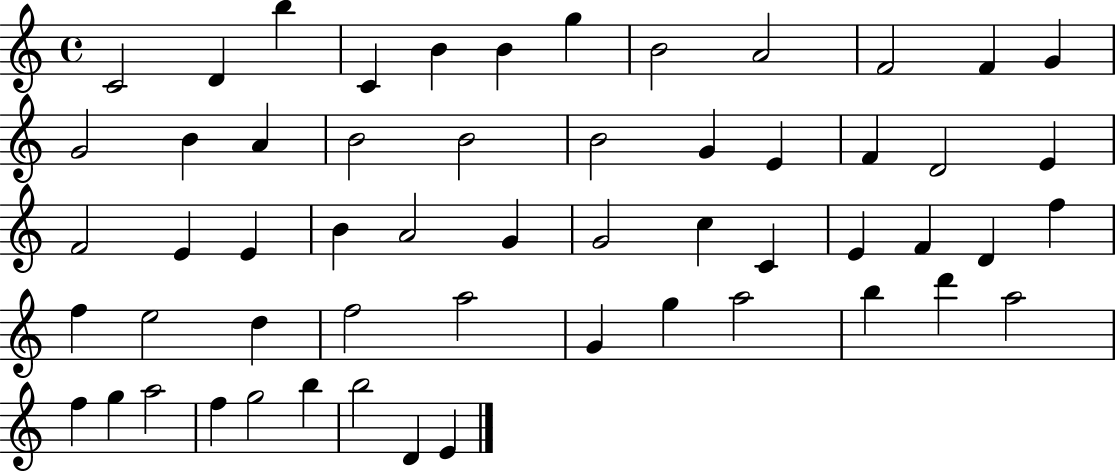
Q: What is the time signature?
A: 4/4